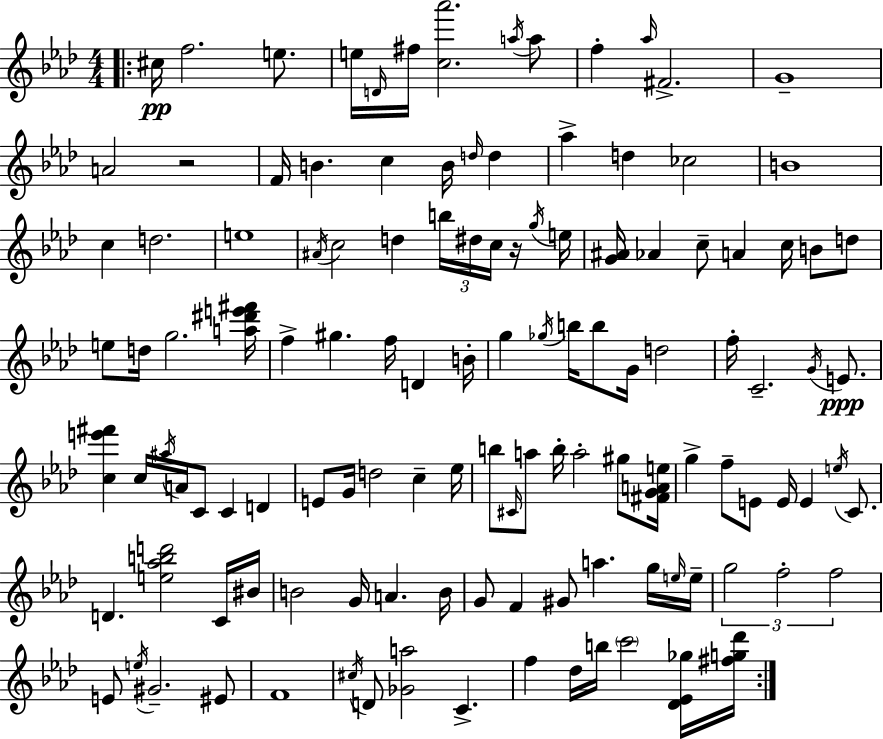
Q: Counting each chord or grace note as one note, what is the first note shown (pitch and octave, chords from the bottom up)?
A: C#5